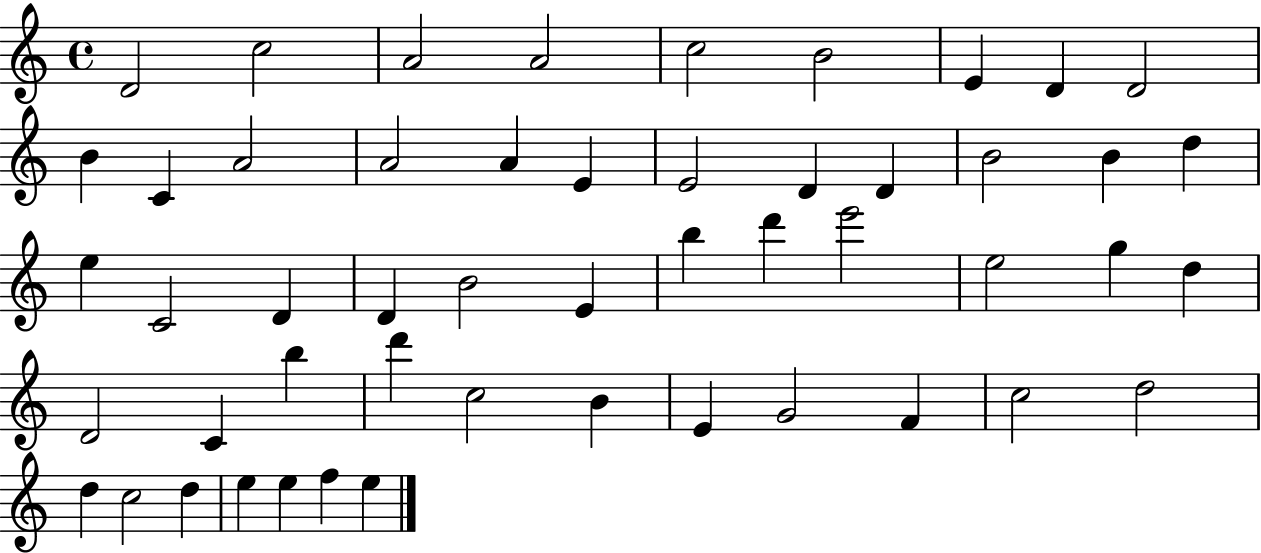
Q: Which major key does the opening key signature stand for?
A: C major